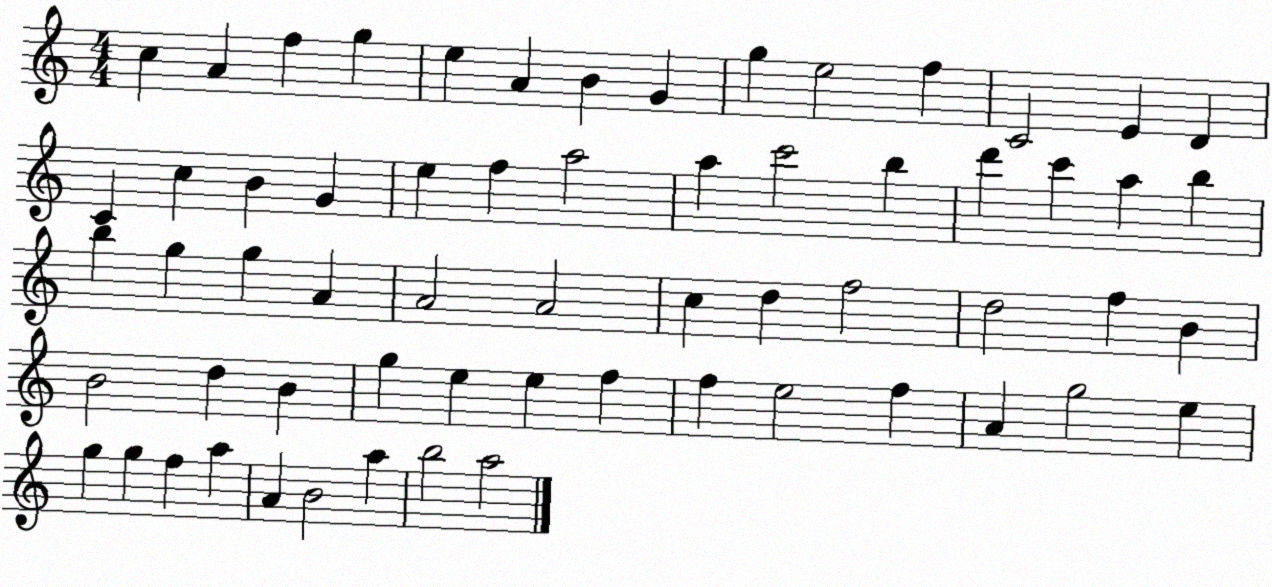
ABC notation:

X:1
T:
M:4/4
L:1/8
K:C
c2 A2 f2 g2 | e2 A2 B2 G2 | g2 e4 f2 | C4 E2 D2 |
C2 c2 B2 G2 | e2 f2 a4 | a2 c'4 b2 | d'2 c'2 a2 b2 |
b2 g2 g2 A2 | A4 A4 | c2 d2 f4 | d4 f2 B2 |
B4 d2 B2 | g2 e2 e2 f2 | f2 e4 f2 | A2 g4 e2 |
g2 g2 f2 a2 | A2 B4 a2 | b4 a4 |]